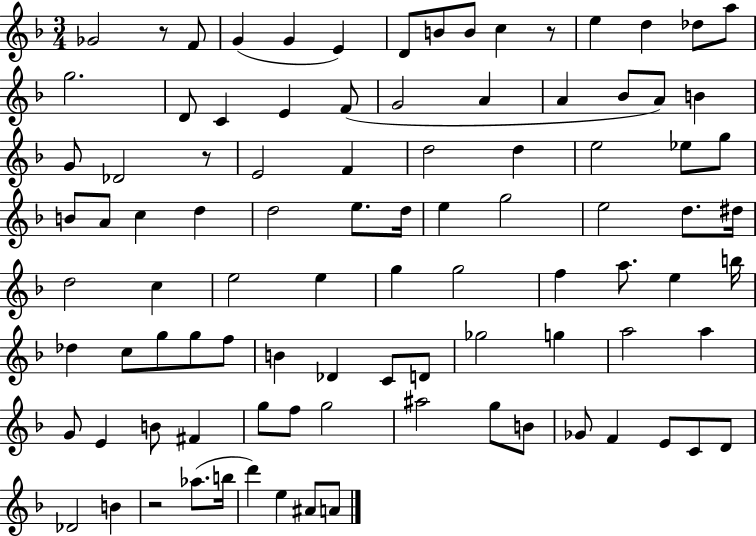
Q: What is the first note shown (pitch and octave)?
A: Gb4